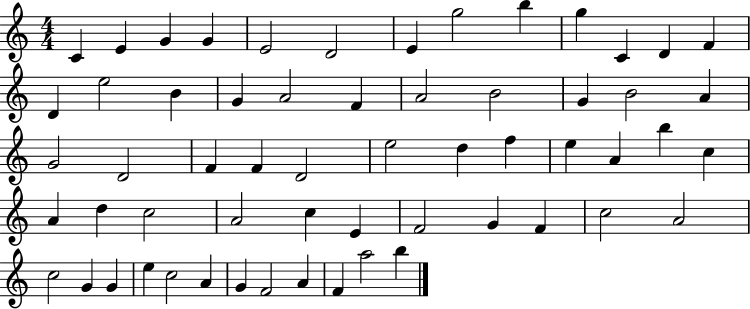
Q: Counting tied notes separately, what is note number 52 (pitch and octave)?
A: C5